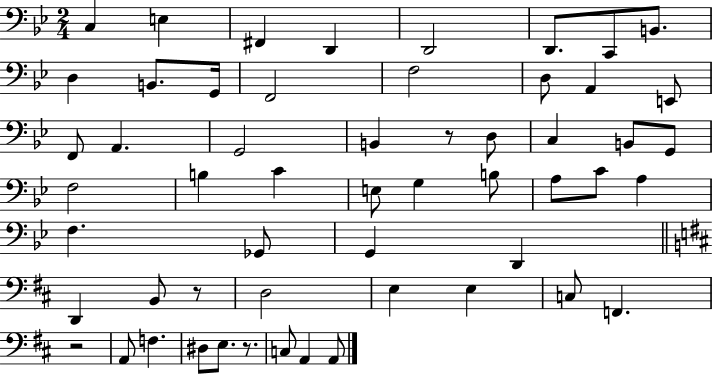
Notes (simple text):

C3/q E3/q F#2/q D2/q D2/h D2/e. C2/e B2/e. D3/q B2/e. G2/s F2/h F3/h D3/e A2/q E2/e F2/e A2/q. G2/h B2/q R/e D3/e C3/q B2/e G2/e F3/h B3/q C4/q E3/e G3/q B3/e A3/e C4/e A3/q F3/q. Gb2/e G2/q D2/q D2/q B2/e R/e D3/h E3/q E3/q C3/e F2/q. R/h A2/e F3/q. D#3/e E3/e. R/e. C3/e A2/q A2/e